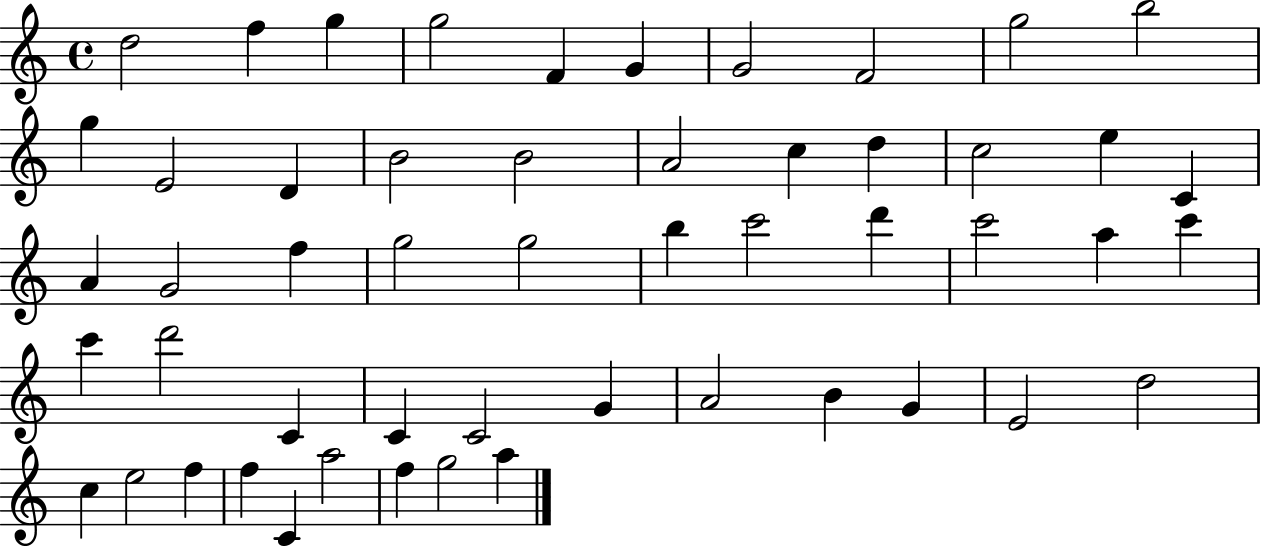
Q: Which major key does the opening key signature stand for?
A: C major